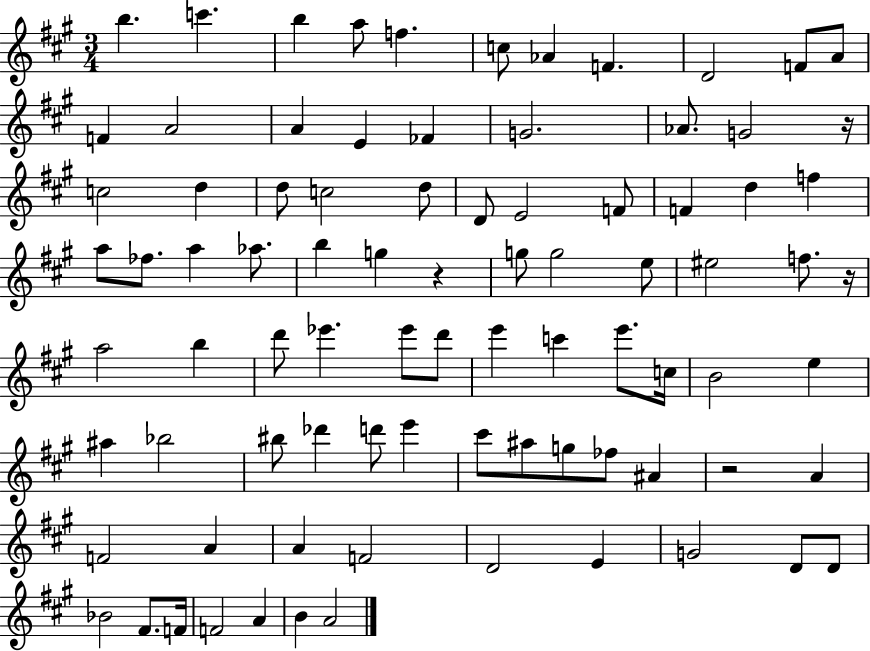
B5/q. C6/q. B5/q A5/e F5/q. C5/e Ab4/q F4/q. D4/h F4/e A4/e F4/q A4/h A4/q E4/q Fb4/q G4/h. Ab4/e. G4/h R/s C5/h D5/q D5/e C5/h D5/e D4/e E4/h F4/e F4/q D5/q F5/q A5/e Fb5/e. A5/q Ab5/e. B5/q G5/q R/q G5/e G5/h E5/e E#5/h F5/e. R/s A5/h B5/q D6/e Eb6/q. Eb6/e D6/e E6/q C6/q E6/e. C5/s B4/h E5/q A#5/q Bb5/h B#5/e Db6/q D6/e E6/q C#6/e A#5/e G5/e Fb5/e A#4/q R/h A4/q F4/h A4/q A4/q F4/h D4/h E4/q G4/h D4/e D4/e Bb4/h F#4/e. F4/s F4/h A4/q B4/q A4/h